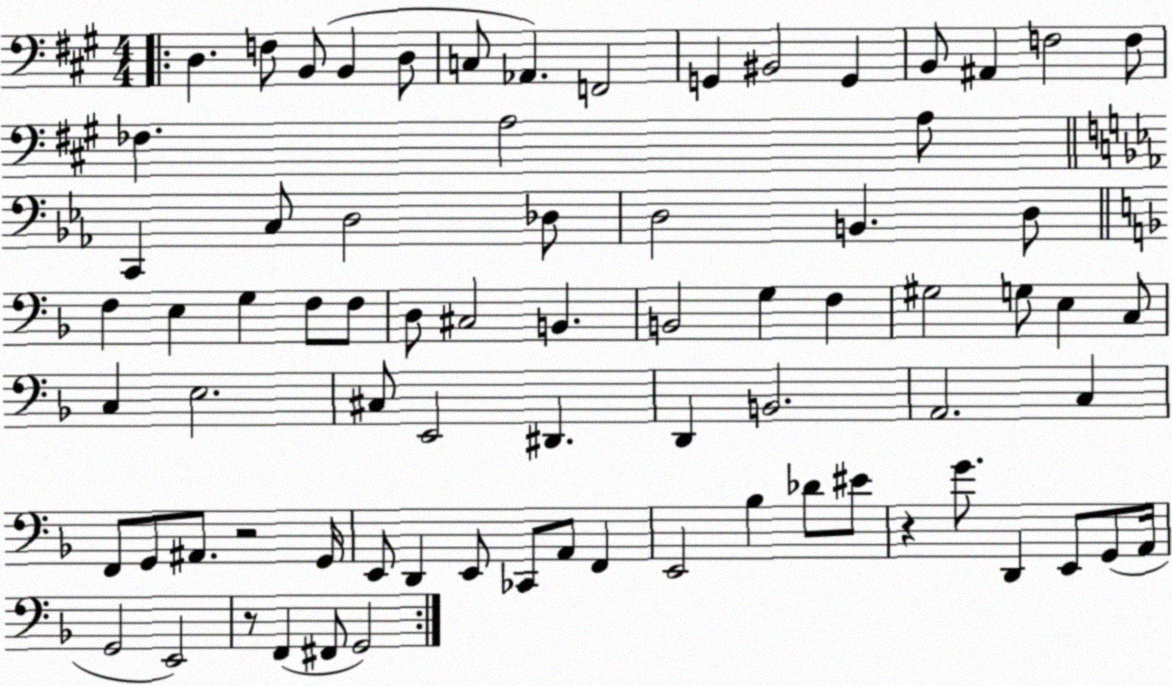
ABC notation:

X:1
T:
M:4/4
L:1/8
K:A clef=bass
|: D,3 =F, (B,, B,,2 D, | =C, _A,,3) =F,,4 | =G,,2 ^B,,4 =G,,2 | B,, ^A,,2 =F,4 =F, |
_F,3 A,4 A, ||
K:Eb clef=bass
C,,2 C, D,4 _D, | D,4 =B,,3 D, ||
K:F clef=bass
F,2 E,2 G,2 F, F, | D, ^C,4 =B,,3 | =B,,4 G,2 F,2 | ^G,4 =G, E,2 C, |
C,2 E,6 | ^C, E,,4 ^D,,3 | D,,2 =B,,6 | A,,6 C,2 |
F,, G,, ^A,,3/2 z4 G,,/2 | E,, D,,2 E,, _C,, A,, F,,2 | E,,4 B,2 _D ^E | z2 G3/2 D,,2 E,, (G,, A,,/2 |
G,,4 E,,4) | z (F,,2 ^F,, G,,4) :|